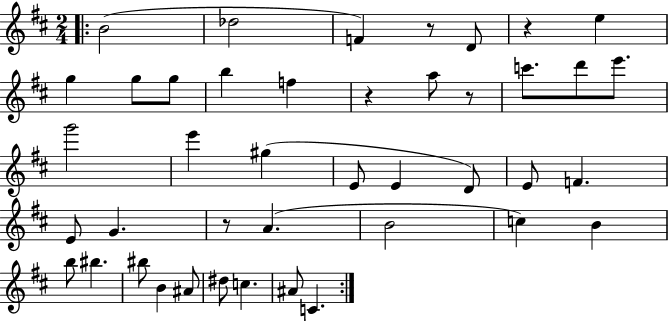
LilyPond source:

{
  \clef treble
  \numericTimeSignature
  \time 2/4
  \key d \major
  \repeat volta 2 { \bar ".|:" b'2( | des''2 | f'4) r8 d'8 | r4 e''4 | \break g''4 g''8 g''8 | b''4 f''4 | r4 a''8 r8 | c'''8. d'''8 e'''8. | \break g'''2 | e'''4 gis''4( | e'8 e'4 d'8) | e'8 f'4. | \break e'8 g'4. | r8 a'4.( | b'2 | c''4) b'4 | \break b''8 bis''4. | bis''8 b'4 ais'8 | dis''8 c''4. | ais'8 c'4. | \break }
}